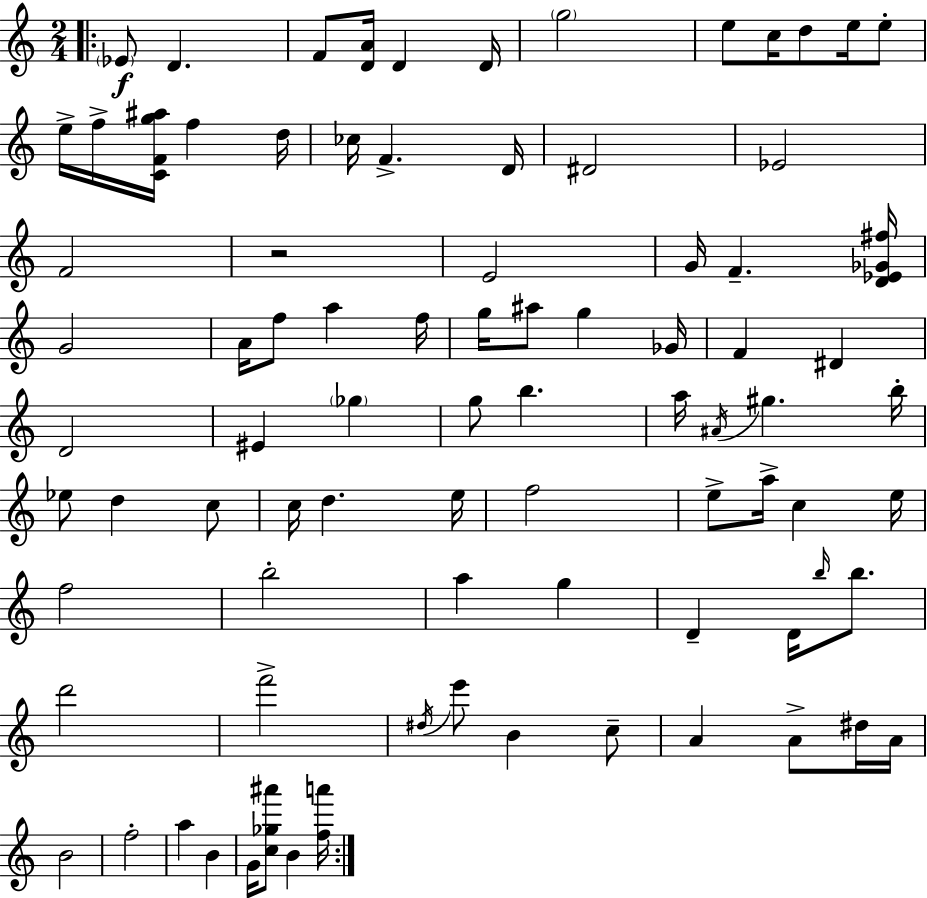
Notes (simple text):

Eb4/e D4/q. F4/e [D4,A4]/s D4/q D4/s G5/h E5/e C5/s D5/e E5/s E5/e E5/s F5/s [C4,F4,G5,A#5]/s F5/q D5/s Cb5/s F4/q. D4/s D#4/h Eb4/h F4/h R/h E4/h G4/s F4/q. [D4,Eb4,Gb4,F#5]/s G4/h A4/s F5/e A5/q F5/s G5/s A#5/e G5/q Gb4/s F4/q D#4/q D4/h E#4/q Gb5/q G5/e B5/q. A5/s {A#4/s} G#5/q. B5/s Eb5/e D5/q C5/e C5/s D5/q. E5/s F5/h E5/e A5/s C5/q E5/s F5/h B5/h A5/q G5/q D4/q D4/s {B5/s} B5/e. D6/h F6/h {D#5/s} E6/e B4/q C5/e A4/q A4/e D#5/s A4/s B4/h F5/h A5/q B4/q G4/s [C5,Gb5,A#6]/e B4/q [F5,A6]/s